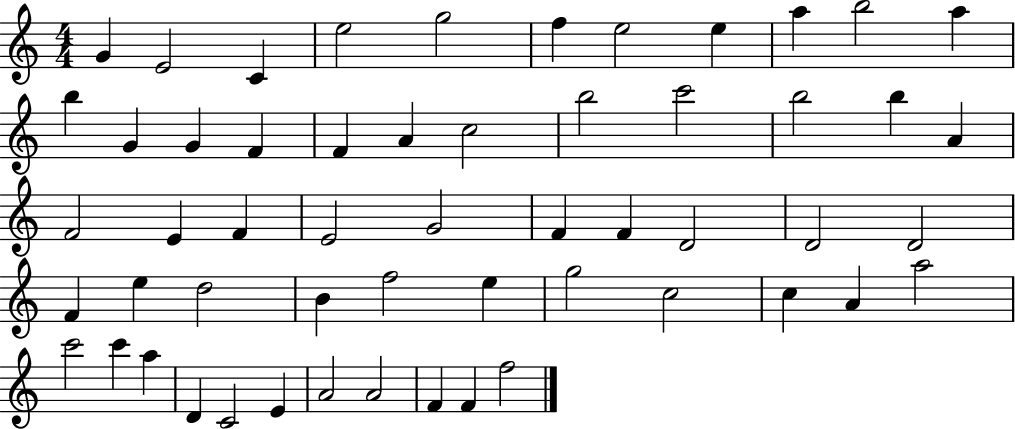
G4/q E4/h C4/q E5/h G5/h F5/q E5/h E5/q A5/q B5/h A5/q B5/q G4/q G4/q F4/q F4/q A4/q C5/h B5/h C6/h B5/h B5/q A4/q F4/h E4/q F4/q E4/h G4/h F4/q F4/q D4/h D4/h D4/h F4/q E5/q D5/h B4/q F5/h E5/q G5/h C5/h C5/q A4/q A5/h C6/h C6/q A5/q D4/q C4/h E4/q A4/h A4/h F4/q F4/q F5/h